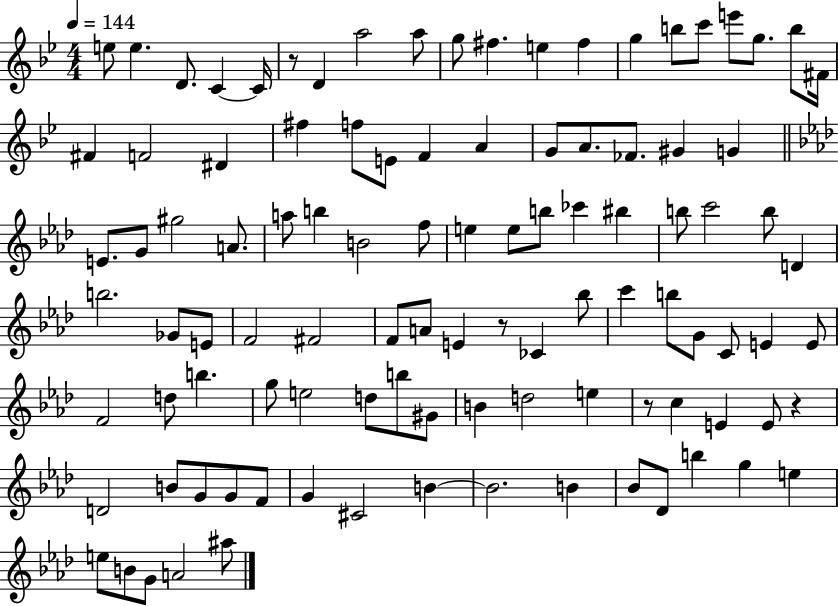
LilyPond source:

{
  \clef treble
  \numericTimeSignature
  \time 4/4
  \key bes \major
  \tempo 4 = 144
  e''8 e''4. d'8. c'4~ c'16 | r8 d'4 a''2 a''8 | g''8 fis''4. e''4 fis''4 | g''4 b''8 c'''8 e'''8 g''8. b''8 fis'16 | \break fis'4 f'2 dis'4 | fis''4 f''8 e'8 f'4 a'4 | g'8 a'8. fes'8. gis'4 g'4 | \bar "||" \break \key aes \major e'8. g'8 gis''2 a'8. | a''8 b''4 b'2 f''8 | e''4 e''8 b''8 ces'''4 bis''4 | b''8 c'''2 b''8 d'4 | \break b''2. ges'8 e'8 | f'2 fis'2 | f'8 a'8 e'4 r8 ces'4 bes''8 | c'''4 b''8 g'8 c'8 e'4 e'8 | \break f'2 d''8 b''4. | g''8 e''2 d''8 b''8 gis'8 | b'4 d''2 e''4 | r8 c''4 e'4 e'8 r4 | \break d'2 b'8 g'8 g'8 f'8 | g'4 cis'2 b'4~ | b'2. b'4 | bes'8 des'8 b''4 g''4 e''4 | \break e''8 b'8 g'8 a'2 ais''8 | \bar "|."
}